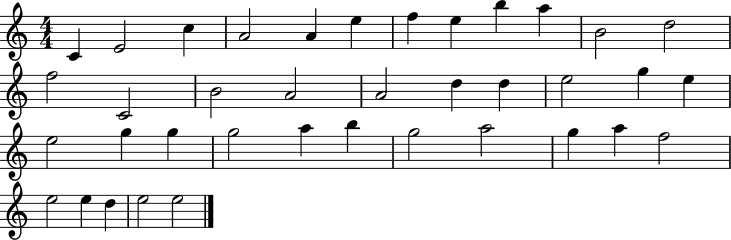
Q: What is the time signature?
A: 4/4